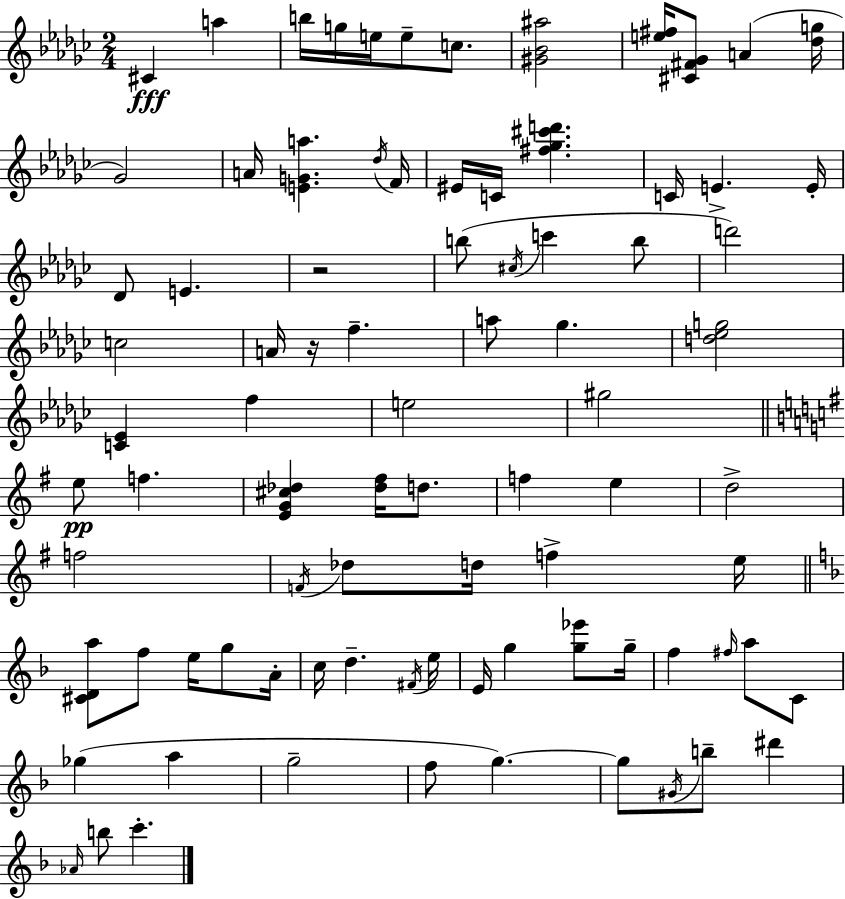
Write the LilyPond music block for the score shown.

{
  \clef treble
  \numericTimeSignature
  \time 2/4
  \key ees \minor
  cis'4\fff a''4 | b''16 g''16 e''16 e''8-- c''8. | <gis' bes' ais''>2 | <e'' fis''>16 <cis' fis' ges'>8 a'4( <des'' g''>16 | \break ges'2) | a'16 <e' g' a''>4. \acciaccatura { des''16 } f'16 | eis'16 c'16 <fis'' ges'' cis''' d'''>4. | c'16 e'4.-> e'16-. | \break des'8 e'4. | r2 | b''8( \acciaccatura { cis''16 } c'''4 b''8 | d'''2) | \break c''2 | a'16 r16 f''4.-- | a''8 ges''4. | <d'' ees'' g''>2 | \break <c' ees'>4 f''4 | e''2 | gis''2 | \bar "||" \break \key g \major e''8\pp f''4. | <e' g' cis'' des''>4 <des'' fis''>16 d''8. | f''4 e''4 | d''2-> | \break f''2 | \acciaccatura { f'16 } des''8 d''16 f''4-> e''16 | \bar "||" \break \key d \minor <cis' d' a''>8 f''8 e''16 g''8 a'16-. | c''16 d''4.-- \acciaccatura { fis'16 } e''16 | e'16 g''4 <g'' ees'''>8 g''16-- | f''4 \grace { fis''16 } a''8 c'8 | \break ges''4( a''4 | g''2-- | f''8 g''4.~) | g''8 \acciaccatura { gis'16 } b''8-- dis'''4 | \break \grace { aes'16 } b''8 c'''4.-. | \bar "|."
}